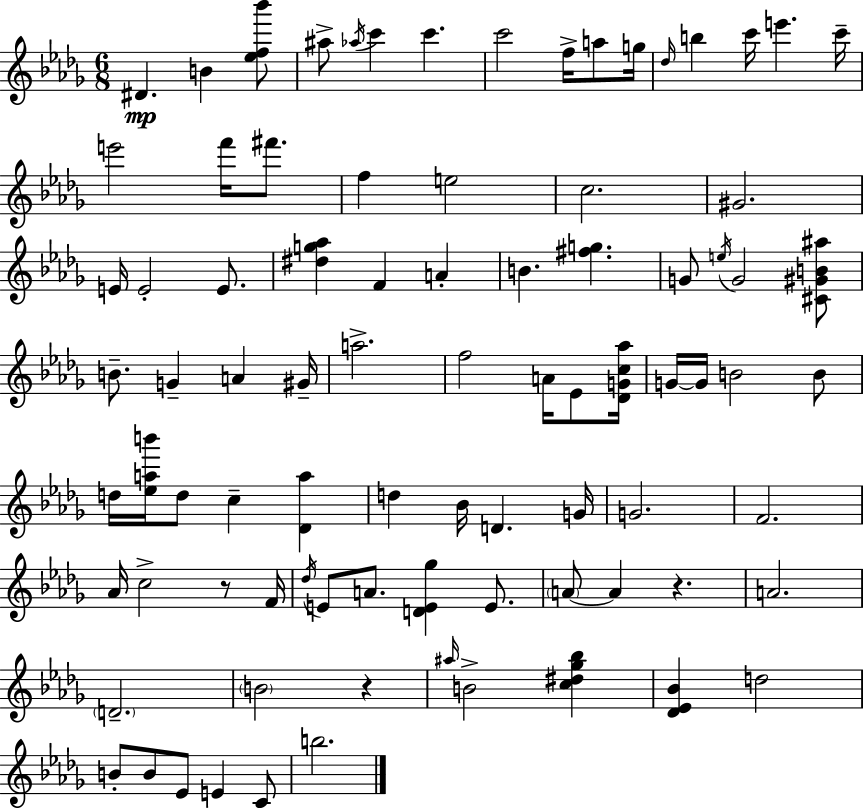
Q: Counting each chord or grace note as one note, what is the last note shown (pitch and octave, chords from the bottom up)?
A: B5